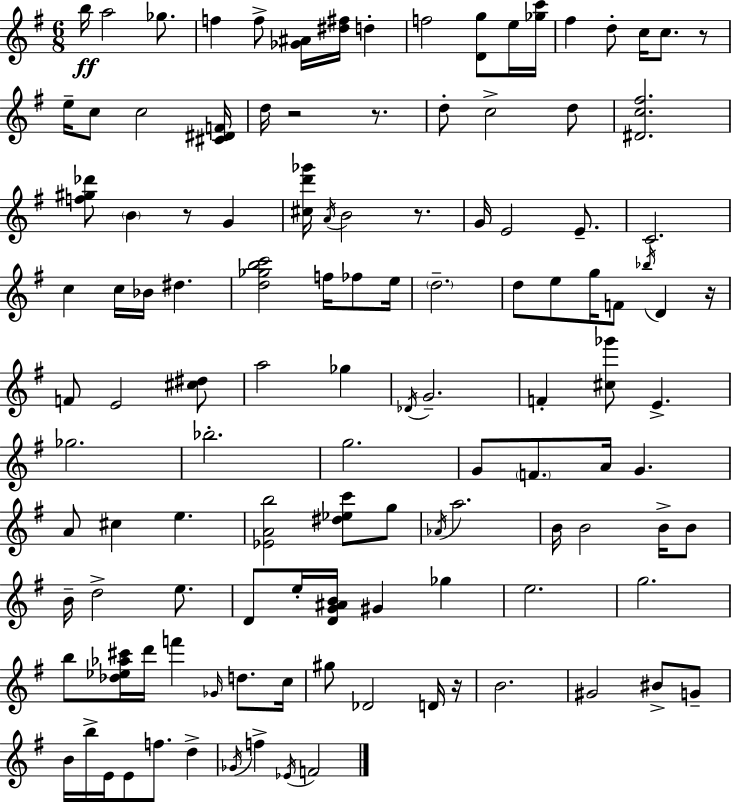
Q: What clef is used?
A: treble